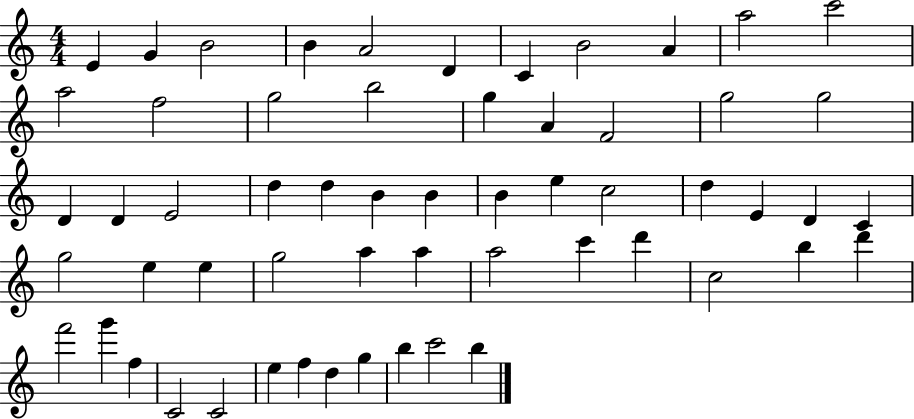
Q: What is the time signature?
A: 4/4